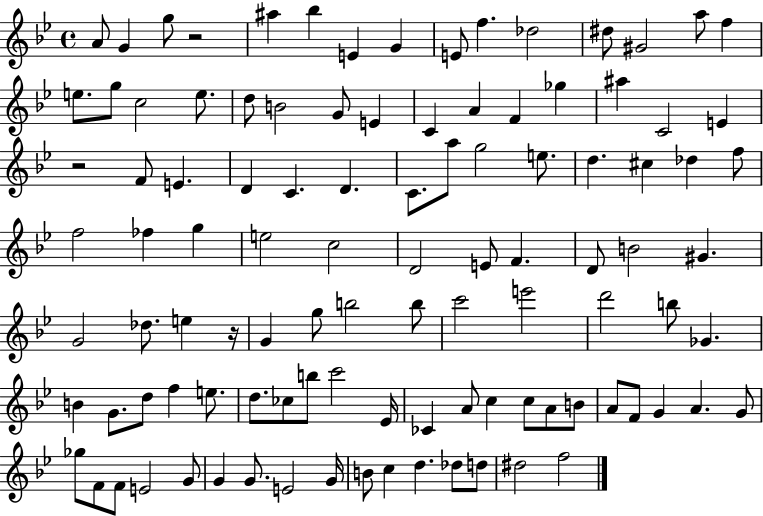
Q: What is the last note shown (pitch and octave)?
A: F5